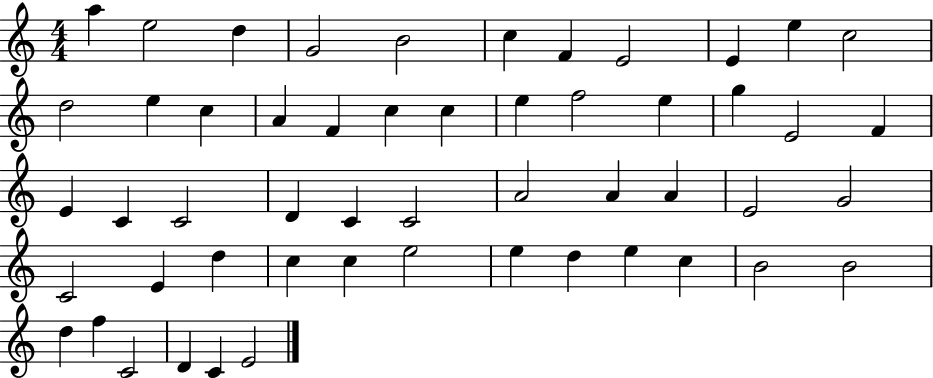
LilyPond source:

{
  \clef treble
  \numericTimeSignature
  \time 4/4
  \key c \major
  a''4 e''2 d''4 | g'2 b'2 | c''4 f'4 e'2 | e'4 e''4 c''2 | \break d''2 e''4 c''4 | a'4 f'4 c''4 c''4 | e''4 f''2 e''4 | g''4 e'2 f'4 | \break e'4 c'4 c'2 | d'4 c'4 c'2 | a'2 a'4 a'4 | e'2 g'2 | \break c'2 e'4 d''4 | c''4 c''4 e''2 | e''4 d''4 e''4 c''4 | b'2 b'2 | \break d''4 f''4 c'2 | d'4 c'4 e'2 | \bar "|."
}